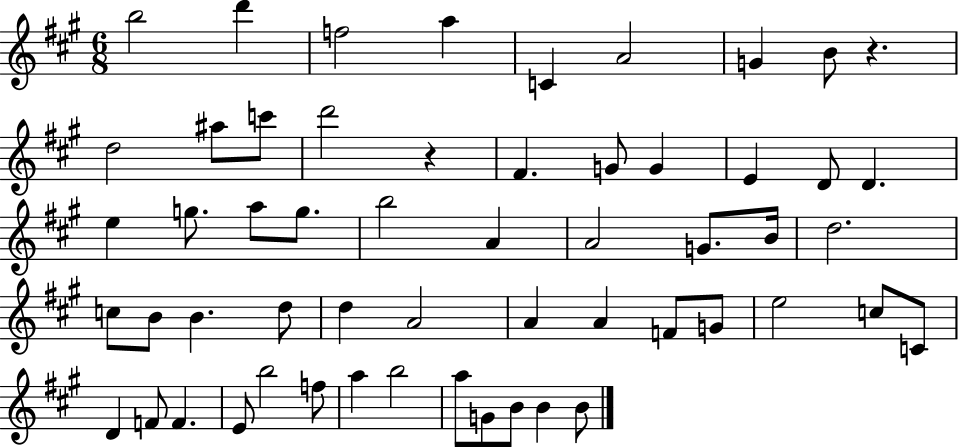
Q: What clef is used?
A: treble